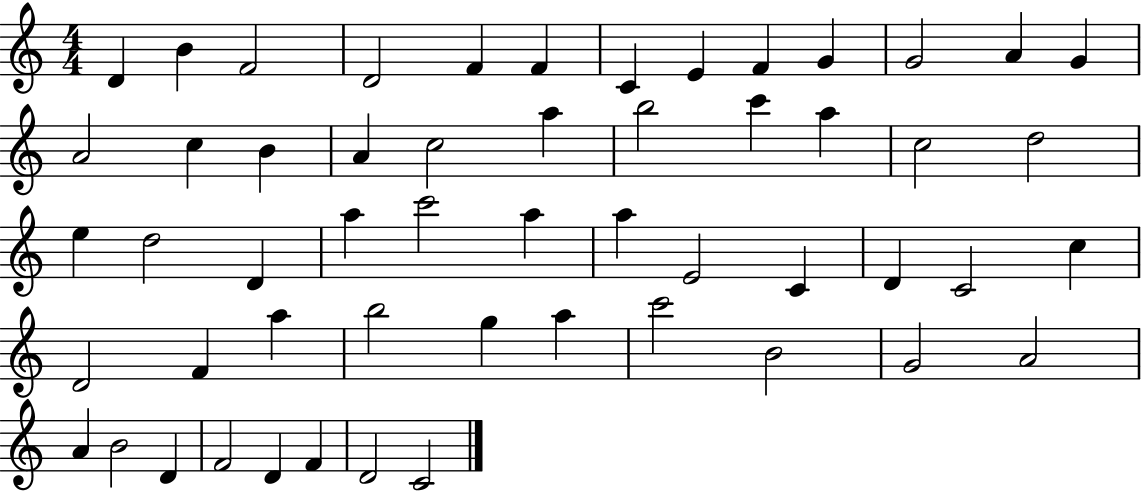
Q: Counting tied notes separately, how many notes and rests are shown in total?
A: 54